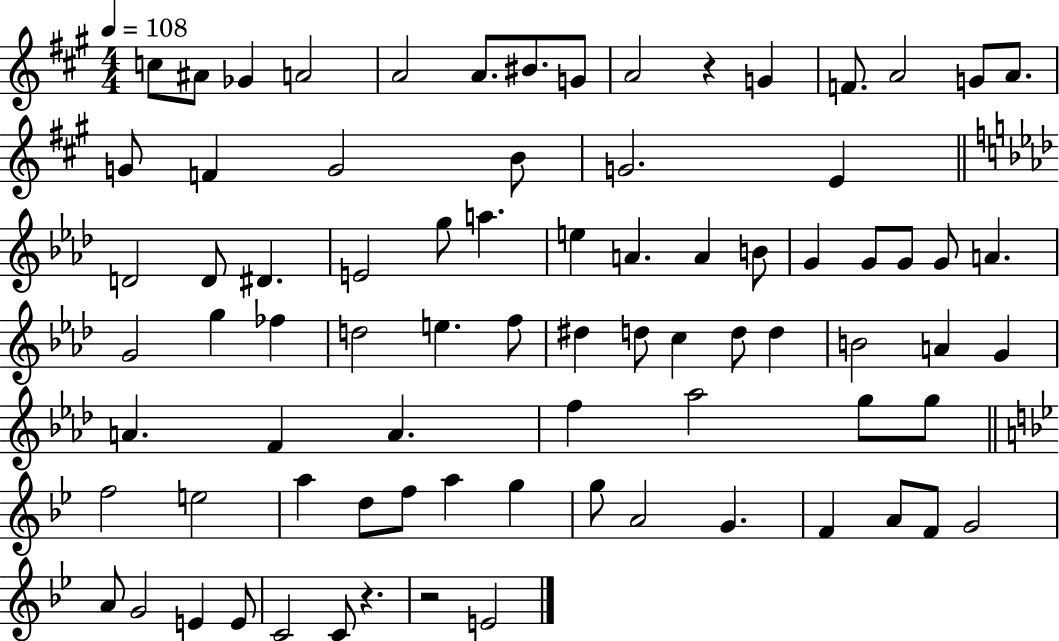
{
  \clef treble
  \numericTimeSignature
  \time 4/4
  \key a \major
  \tempo 4 = 108
  c''8 ais'8 ges'4 a'2 | a'2 a'8. bis'8. g'8 | a'2 r4 g'4 | f'8. a'2 g'8 a'8. | \break g'8 f'4 g'2 b'8 | g'2. e'4 | \bar "||" \break \key f \minor d'2 d'8 dis'4. | e'2 g''8 a''4. | e''4 a'4. a'4 b'8 | g'4 g'8 g'8 g'8 a'4. | \break g'2 g''4 fes''4 | d''2 e''4. f''8 | dis''4 d''8 c''4 d''8 d''4 | b'2 a'4 g'4 | \break a'4. f'4 a'4. | f''4 aes''2 g''8 g''8 | \bar "||" \break \key g \minor f''2 e''2 | a''4 d''8 f''8 a''4 g''4 | g''8 a'2 g'4. | f'4 a'8 f'8 g'2 | \break a'8 g'2 e'4 e'8 | c'2 c'8 r4. | r2 e'2 | \bar "|."
}